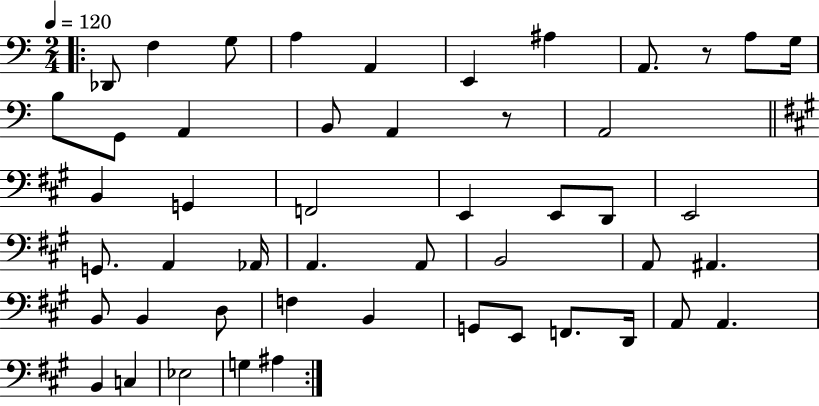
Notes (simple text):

Db2/e F3/q G3/e A3/q A2/q E2/q A#3/q A2/e. R/e A3/e G3/s B3/e G2/e A2/q B2/e A2/q R/e A2/h B2/q G2/q F2/h E2/q E2/e D2/e E2/h G2/e. A2/q Ab2/s A2/q. A2/e B2/h A2/e A#2/q. B2/e B2/q D3/e F3/q B2/q G2/e E2/e F2/e. D2/s A2/e A2/q. B2/q C3/q Eb3/h G3/q A#3/q